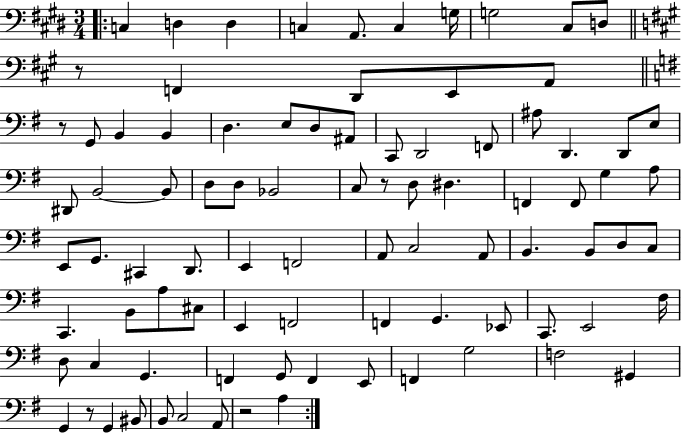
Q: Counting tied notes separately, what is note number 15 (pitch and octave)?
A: G2